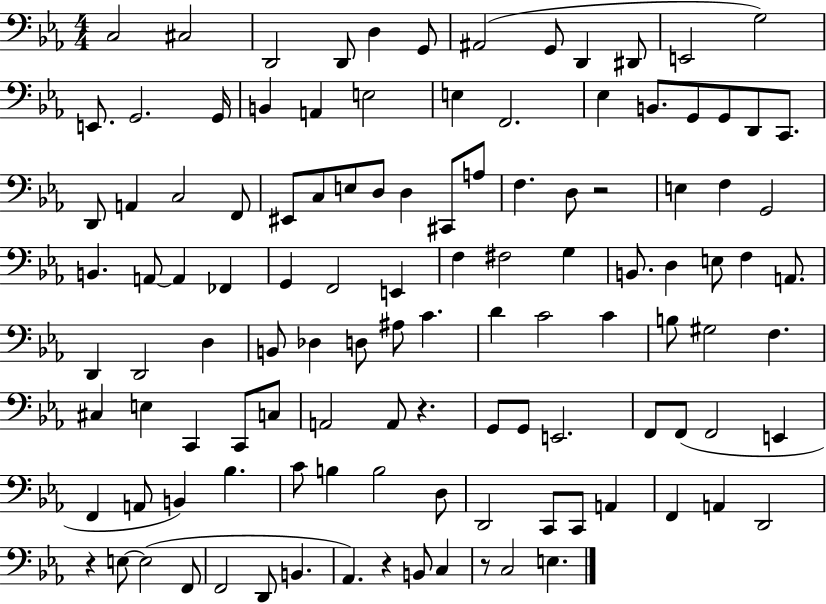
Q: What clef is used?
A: bass